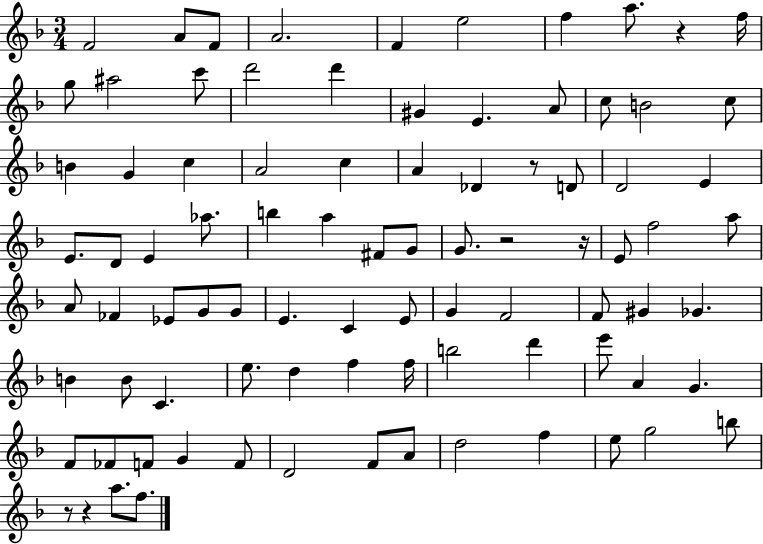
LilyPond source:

{
  \clef treble
  \numericTimeSignature
  \time 3/4
  \key f \major
  f'2 a'8 f'8 | a'2. | f'4 e''2 | f''4 a''8. r4 f''16 | \break g''8 ais''2 c'''8 | d'''2 d'''4 | gis'4 e'4. a'8 | c''8 b'2 c''8 | \break b'4 g'4 c''4 | a'2 c''4 | a'4 des'4 r8 d'8 | d'2 e'4 | \break e'8. d'8 e'4 aes''8. | b''4 a''4 fis'8 g'8 | g'8. r2 r16 | e'8 f''2 a''8 | \break a'8 fes'4 ees'8 g'8 g'8 | e'4. c'4 e'8 | g'4 f'2 | f'8 gis'4 ges'4. | \break b'4 b'8 c'4. | e''8. d''4 f''4 f''16 | b''2 d'''4 | e'''8 a'4 g'4. | \break f'8 fes'8 f'8 g'4 f'8 | d'2 f'8 a'8 | d''2 f''4 | e''8 g''2 b''8 | \break r8 r4 a''8. f''8. | \bar "|."
}